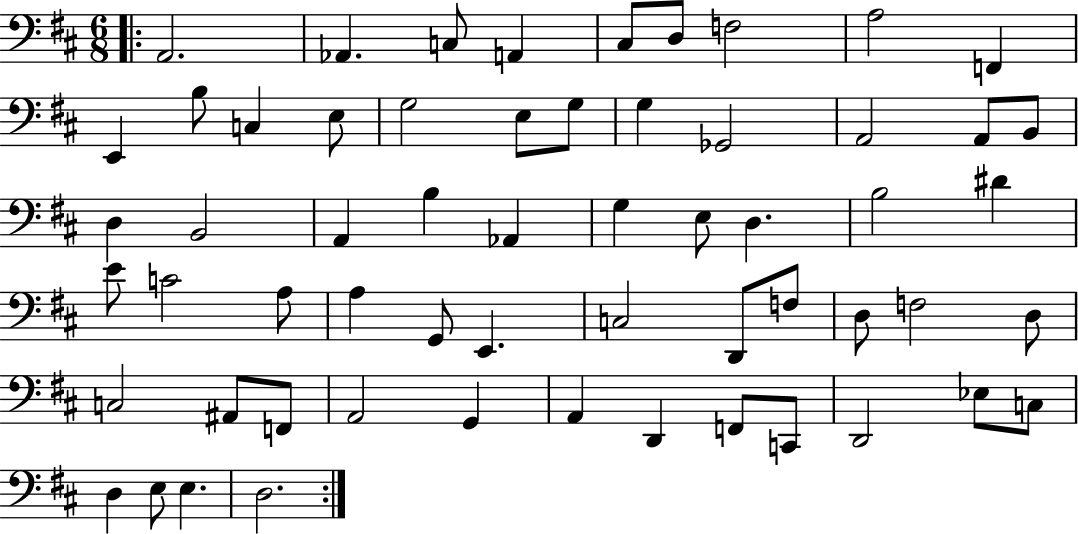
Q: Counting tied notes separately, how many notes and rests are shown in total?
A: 59